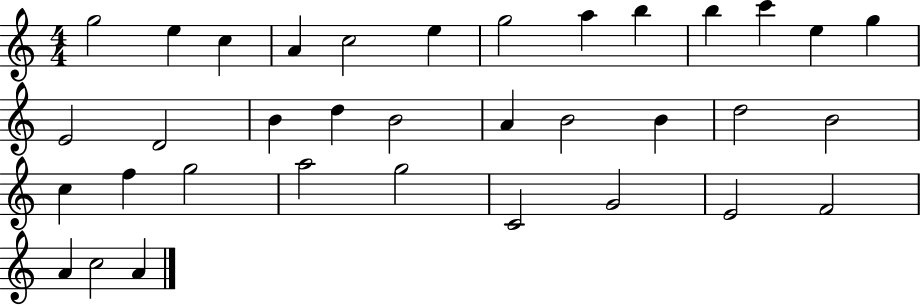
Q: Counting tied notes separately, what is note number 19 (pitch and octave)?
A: A4